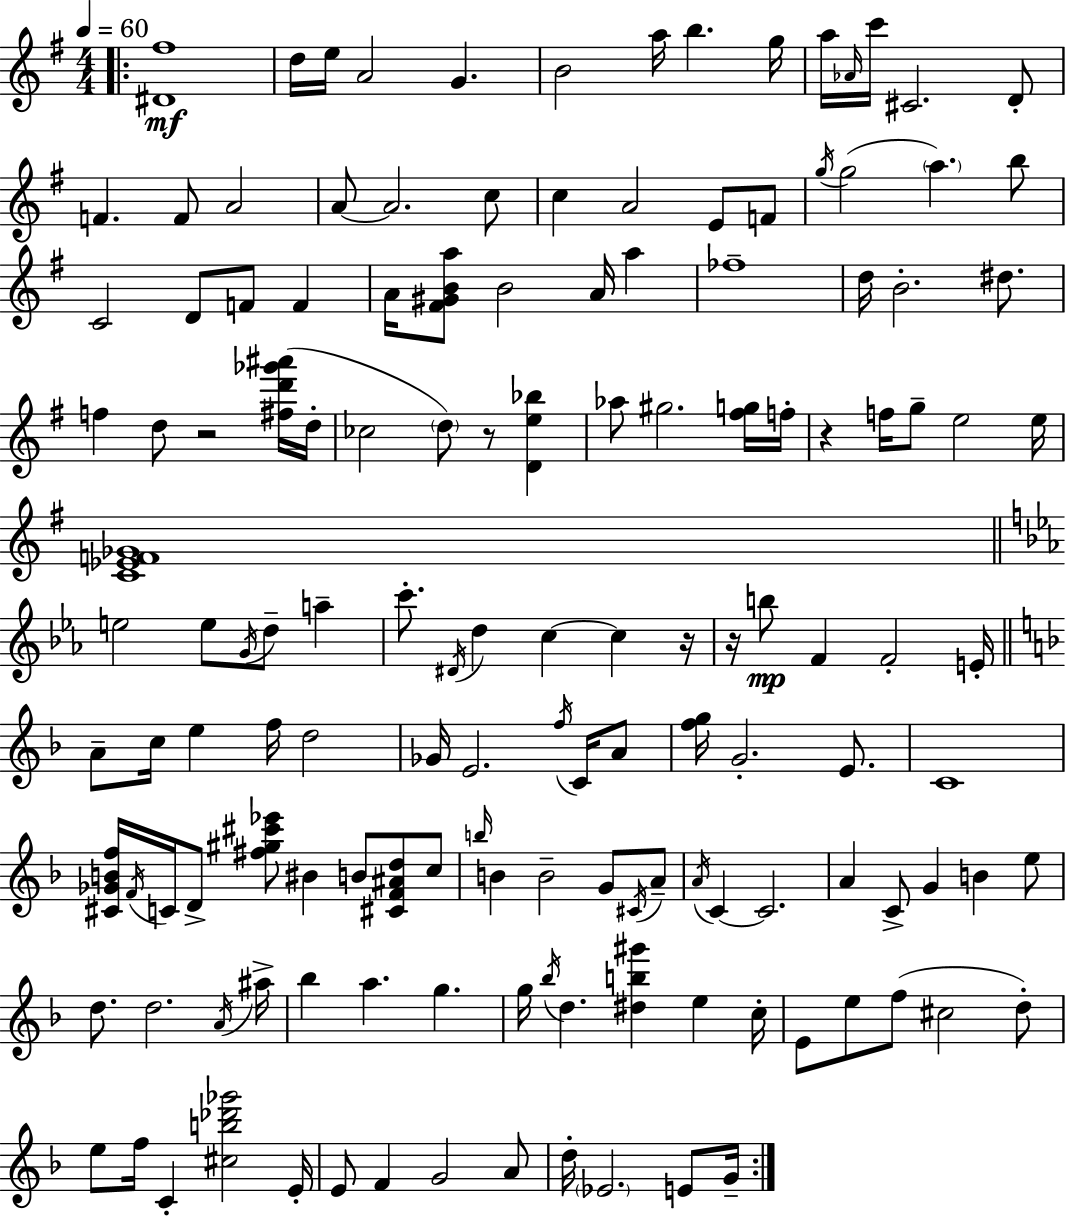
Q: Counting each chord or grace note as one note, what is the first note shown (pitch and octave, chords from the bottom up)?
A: [D#4,F#5]